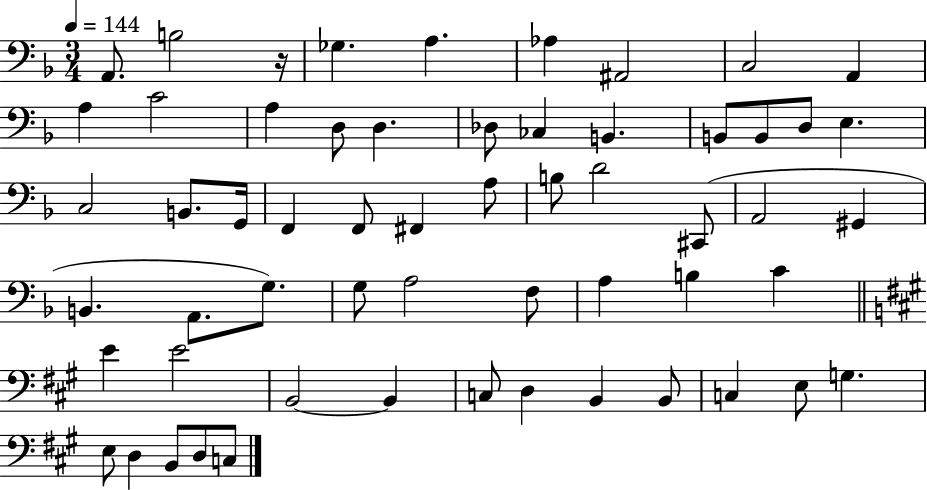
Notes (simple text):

A2/e. B3/h R/s Gb3/q. A3/q. Ab3/q A#2/h C3/h A2/q A3/q C4/h A3/q D3/e D3/q. Db3/e Cb3/q B2/q. B2/e B2/e D3/e E3/q. C3/h B2/e. G2/s F2/q F2/e F#2/q A3/e B3/e D4/h C#2/e A2/h G#2/q B2/q. A2/e. G3/e. G3/e A3/h F3/e A3/q B3/q C4/q E4/q E4/h B2/h B2/q C3/e D3/q B2/q B2/e C3/q E3/e G3/q. E3/e D3/q B2/e D3/e C3/e